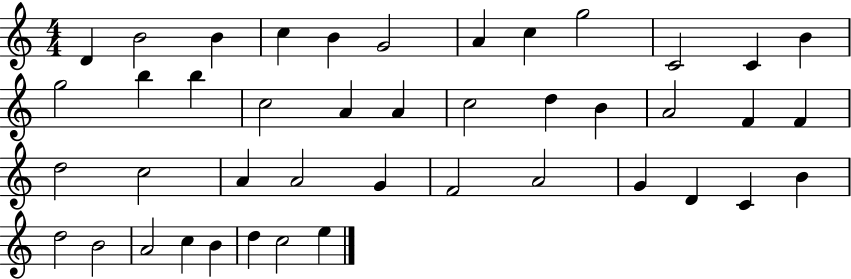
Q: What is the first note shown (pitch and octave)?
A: D4